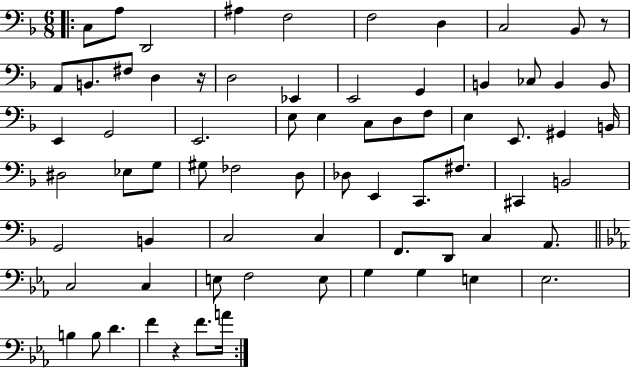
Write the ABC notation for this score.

X:1
T:
M:6/8
L:1/8
K:F clef=bass
|: C, A, D,,4 | ^A,2 F,4 | F,4 D,2 | C,4 B,, z |
A,, =B,,3/2 ^F, D,2 z/2 | D,4 _E,,2 | E,,4 G,,2 | =B,,2 _C, =B,,2 =B,, |
E,,2 G,,4 | E,,6 | E, E,2 C, D, F, | E,2 E,,3/2 ^G,,2 =B,,/2 |
^D,4 _E, G, | ^G, _F,4 D, | _D, E,,2 C,,3/2 ^F,3/2 | ^C,,2 =B,,4 |
G,,4 =B,,2 | C,4 C,2 | F,,3/2 D,, C,2 A,,3/2 ||
K:Cm clef=bass
C,4 C,2 | =E, F,4 =E, | G,2 G,2 =E,2 | E,6 |
=B,2 =B, D3 | F2 z2 F3/2 =A/2 :|